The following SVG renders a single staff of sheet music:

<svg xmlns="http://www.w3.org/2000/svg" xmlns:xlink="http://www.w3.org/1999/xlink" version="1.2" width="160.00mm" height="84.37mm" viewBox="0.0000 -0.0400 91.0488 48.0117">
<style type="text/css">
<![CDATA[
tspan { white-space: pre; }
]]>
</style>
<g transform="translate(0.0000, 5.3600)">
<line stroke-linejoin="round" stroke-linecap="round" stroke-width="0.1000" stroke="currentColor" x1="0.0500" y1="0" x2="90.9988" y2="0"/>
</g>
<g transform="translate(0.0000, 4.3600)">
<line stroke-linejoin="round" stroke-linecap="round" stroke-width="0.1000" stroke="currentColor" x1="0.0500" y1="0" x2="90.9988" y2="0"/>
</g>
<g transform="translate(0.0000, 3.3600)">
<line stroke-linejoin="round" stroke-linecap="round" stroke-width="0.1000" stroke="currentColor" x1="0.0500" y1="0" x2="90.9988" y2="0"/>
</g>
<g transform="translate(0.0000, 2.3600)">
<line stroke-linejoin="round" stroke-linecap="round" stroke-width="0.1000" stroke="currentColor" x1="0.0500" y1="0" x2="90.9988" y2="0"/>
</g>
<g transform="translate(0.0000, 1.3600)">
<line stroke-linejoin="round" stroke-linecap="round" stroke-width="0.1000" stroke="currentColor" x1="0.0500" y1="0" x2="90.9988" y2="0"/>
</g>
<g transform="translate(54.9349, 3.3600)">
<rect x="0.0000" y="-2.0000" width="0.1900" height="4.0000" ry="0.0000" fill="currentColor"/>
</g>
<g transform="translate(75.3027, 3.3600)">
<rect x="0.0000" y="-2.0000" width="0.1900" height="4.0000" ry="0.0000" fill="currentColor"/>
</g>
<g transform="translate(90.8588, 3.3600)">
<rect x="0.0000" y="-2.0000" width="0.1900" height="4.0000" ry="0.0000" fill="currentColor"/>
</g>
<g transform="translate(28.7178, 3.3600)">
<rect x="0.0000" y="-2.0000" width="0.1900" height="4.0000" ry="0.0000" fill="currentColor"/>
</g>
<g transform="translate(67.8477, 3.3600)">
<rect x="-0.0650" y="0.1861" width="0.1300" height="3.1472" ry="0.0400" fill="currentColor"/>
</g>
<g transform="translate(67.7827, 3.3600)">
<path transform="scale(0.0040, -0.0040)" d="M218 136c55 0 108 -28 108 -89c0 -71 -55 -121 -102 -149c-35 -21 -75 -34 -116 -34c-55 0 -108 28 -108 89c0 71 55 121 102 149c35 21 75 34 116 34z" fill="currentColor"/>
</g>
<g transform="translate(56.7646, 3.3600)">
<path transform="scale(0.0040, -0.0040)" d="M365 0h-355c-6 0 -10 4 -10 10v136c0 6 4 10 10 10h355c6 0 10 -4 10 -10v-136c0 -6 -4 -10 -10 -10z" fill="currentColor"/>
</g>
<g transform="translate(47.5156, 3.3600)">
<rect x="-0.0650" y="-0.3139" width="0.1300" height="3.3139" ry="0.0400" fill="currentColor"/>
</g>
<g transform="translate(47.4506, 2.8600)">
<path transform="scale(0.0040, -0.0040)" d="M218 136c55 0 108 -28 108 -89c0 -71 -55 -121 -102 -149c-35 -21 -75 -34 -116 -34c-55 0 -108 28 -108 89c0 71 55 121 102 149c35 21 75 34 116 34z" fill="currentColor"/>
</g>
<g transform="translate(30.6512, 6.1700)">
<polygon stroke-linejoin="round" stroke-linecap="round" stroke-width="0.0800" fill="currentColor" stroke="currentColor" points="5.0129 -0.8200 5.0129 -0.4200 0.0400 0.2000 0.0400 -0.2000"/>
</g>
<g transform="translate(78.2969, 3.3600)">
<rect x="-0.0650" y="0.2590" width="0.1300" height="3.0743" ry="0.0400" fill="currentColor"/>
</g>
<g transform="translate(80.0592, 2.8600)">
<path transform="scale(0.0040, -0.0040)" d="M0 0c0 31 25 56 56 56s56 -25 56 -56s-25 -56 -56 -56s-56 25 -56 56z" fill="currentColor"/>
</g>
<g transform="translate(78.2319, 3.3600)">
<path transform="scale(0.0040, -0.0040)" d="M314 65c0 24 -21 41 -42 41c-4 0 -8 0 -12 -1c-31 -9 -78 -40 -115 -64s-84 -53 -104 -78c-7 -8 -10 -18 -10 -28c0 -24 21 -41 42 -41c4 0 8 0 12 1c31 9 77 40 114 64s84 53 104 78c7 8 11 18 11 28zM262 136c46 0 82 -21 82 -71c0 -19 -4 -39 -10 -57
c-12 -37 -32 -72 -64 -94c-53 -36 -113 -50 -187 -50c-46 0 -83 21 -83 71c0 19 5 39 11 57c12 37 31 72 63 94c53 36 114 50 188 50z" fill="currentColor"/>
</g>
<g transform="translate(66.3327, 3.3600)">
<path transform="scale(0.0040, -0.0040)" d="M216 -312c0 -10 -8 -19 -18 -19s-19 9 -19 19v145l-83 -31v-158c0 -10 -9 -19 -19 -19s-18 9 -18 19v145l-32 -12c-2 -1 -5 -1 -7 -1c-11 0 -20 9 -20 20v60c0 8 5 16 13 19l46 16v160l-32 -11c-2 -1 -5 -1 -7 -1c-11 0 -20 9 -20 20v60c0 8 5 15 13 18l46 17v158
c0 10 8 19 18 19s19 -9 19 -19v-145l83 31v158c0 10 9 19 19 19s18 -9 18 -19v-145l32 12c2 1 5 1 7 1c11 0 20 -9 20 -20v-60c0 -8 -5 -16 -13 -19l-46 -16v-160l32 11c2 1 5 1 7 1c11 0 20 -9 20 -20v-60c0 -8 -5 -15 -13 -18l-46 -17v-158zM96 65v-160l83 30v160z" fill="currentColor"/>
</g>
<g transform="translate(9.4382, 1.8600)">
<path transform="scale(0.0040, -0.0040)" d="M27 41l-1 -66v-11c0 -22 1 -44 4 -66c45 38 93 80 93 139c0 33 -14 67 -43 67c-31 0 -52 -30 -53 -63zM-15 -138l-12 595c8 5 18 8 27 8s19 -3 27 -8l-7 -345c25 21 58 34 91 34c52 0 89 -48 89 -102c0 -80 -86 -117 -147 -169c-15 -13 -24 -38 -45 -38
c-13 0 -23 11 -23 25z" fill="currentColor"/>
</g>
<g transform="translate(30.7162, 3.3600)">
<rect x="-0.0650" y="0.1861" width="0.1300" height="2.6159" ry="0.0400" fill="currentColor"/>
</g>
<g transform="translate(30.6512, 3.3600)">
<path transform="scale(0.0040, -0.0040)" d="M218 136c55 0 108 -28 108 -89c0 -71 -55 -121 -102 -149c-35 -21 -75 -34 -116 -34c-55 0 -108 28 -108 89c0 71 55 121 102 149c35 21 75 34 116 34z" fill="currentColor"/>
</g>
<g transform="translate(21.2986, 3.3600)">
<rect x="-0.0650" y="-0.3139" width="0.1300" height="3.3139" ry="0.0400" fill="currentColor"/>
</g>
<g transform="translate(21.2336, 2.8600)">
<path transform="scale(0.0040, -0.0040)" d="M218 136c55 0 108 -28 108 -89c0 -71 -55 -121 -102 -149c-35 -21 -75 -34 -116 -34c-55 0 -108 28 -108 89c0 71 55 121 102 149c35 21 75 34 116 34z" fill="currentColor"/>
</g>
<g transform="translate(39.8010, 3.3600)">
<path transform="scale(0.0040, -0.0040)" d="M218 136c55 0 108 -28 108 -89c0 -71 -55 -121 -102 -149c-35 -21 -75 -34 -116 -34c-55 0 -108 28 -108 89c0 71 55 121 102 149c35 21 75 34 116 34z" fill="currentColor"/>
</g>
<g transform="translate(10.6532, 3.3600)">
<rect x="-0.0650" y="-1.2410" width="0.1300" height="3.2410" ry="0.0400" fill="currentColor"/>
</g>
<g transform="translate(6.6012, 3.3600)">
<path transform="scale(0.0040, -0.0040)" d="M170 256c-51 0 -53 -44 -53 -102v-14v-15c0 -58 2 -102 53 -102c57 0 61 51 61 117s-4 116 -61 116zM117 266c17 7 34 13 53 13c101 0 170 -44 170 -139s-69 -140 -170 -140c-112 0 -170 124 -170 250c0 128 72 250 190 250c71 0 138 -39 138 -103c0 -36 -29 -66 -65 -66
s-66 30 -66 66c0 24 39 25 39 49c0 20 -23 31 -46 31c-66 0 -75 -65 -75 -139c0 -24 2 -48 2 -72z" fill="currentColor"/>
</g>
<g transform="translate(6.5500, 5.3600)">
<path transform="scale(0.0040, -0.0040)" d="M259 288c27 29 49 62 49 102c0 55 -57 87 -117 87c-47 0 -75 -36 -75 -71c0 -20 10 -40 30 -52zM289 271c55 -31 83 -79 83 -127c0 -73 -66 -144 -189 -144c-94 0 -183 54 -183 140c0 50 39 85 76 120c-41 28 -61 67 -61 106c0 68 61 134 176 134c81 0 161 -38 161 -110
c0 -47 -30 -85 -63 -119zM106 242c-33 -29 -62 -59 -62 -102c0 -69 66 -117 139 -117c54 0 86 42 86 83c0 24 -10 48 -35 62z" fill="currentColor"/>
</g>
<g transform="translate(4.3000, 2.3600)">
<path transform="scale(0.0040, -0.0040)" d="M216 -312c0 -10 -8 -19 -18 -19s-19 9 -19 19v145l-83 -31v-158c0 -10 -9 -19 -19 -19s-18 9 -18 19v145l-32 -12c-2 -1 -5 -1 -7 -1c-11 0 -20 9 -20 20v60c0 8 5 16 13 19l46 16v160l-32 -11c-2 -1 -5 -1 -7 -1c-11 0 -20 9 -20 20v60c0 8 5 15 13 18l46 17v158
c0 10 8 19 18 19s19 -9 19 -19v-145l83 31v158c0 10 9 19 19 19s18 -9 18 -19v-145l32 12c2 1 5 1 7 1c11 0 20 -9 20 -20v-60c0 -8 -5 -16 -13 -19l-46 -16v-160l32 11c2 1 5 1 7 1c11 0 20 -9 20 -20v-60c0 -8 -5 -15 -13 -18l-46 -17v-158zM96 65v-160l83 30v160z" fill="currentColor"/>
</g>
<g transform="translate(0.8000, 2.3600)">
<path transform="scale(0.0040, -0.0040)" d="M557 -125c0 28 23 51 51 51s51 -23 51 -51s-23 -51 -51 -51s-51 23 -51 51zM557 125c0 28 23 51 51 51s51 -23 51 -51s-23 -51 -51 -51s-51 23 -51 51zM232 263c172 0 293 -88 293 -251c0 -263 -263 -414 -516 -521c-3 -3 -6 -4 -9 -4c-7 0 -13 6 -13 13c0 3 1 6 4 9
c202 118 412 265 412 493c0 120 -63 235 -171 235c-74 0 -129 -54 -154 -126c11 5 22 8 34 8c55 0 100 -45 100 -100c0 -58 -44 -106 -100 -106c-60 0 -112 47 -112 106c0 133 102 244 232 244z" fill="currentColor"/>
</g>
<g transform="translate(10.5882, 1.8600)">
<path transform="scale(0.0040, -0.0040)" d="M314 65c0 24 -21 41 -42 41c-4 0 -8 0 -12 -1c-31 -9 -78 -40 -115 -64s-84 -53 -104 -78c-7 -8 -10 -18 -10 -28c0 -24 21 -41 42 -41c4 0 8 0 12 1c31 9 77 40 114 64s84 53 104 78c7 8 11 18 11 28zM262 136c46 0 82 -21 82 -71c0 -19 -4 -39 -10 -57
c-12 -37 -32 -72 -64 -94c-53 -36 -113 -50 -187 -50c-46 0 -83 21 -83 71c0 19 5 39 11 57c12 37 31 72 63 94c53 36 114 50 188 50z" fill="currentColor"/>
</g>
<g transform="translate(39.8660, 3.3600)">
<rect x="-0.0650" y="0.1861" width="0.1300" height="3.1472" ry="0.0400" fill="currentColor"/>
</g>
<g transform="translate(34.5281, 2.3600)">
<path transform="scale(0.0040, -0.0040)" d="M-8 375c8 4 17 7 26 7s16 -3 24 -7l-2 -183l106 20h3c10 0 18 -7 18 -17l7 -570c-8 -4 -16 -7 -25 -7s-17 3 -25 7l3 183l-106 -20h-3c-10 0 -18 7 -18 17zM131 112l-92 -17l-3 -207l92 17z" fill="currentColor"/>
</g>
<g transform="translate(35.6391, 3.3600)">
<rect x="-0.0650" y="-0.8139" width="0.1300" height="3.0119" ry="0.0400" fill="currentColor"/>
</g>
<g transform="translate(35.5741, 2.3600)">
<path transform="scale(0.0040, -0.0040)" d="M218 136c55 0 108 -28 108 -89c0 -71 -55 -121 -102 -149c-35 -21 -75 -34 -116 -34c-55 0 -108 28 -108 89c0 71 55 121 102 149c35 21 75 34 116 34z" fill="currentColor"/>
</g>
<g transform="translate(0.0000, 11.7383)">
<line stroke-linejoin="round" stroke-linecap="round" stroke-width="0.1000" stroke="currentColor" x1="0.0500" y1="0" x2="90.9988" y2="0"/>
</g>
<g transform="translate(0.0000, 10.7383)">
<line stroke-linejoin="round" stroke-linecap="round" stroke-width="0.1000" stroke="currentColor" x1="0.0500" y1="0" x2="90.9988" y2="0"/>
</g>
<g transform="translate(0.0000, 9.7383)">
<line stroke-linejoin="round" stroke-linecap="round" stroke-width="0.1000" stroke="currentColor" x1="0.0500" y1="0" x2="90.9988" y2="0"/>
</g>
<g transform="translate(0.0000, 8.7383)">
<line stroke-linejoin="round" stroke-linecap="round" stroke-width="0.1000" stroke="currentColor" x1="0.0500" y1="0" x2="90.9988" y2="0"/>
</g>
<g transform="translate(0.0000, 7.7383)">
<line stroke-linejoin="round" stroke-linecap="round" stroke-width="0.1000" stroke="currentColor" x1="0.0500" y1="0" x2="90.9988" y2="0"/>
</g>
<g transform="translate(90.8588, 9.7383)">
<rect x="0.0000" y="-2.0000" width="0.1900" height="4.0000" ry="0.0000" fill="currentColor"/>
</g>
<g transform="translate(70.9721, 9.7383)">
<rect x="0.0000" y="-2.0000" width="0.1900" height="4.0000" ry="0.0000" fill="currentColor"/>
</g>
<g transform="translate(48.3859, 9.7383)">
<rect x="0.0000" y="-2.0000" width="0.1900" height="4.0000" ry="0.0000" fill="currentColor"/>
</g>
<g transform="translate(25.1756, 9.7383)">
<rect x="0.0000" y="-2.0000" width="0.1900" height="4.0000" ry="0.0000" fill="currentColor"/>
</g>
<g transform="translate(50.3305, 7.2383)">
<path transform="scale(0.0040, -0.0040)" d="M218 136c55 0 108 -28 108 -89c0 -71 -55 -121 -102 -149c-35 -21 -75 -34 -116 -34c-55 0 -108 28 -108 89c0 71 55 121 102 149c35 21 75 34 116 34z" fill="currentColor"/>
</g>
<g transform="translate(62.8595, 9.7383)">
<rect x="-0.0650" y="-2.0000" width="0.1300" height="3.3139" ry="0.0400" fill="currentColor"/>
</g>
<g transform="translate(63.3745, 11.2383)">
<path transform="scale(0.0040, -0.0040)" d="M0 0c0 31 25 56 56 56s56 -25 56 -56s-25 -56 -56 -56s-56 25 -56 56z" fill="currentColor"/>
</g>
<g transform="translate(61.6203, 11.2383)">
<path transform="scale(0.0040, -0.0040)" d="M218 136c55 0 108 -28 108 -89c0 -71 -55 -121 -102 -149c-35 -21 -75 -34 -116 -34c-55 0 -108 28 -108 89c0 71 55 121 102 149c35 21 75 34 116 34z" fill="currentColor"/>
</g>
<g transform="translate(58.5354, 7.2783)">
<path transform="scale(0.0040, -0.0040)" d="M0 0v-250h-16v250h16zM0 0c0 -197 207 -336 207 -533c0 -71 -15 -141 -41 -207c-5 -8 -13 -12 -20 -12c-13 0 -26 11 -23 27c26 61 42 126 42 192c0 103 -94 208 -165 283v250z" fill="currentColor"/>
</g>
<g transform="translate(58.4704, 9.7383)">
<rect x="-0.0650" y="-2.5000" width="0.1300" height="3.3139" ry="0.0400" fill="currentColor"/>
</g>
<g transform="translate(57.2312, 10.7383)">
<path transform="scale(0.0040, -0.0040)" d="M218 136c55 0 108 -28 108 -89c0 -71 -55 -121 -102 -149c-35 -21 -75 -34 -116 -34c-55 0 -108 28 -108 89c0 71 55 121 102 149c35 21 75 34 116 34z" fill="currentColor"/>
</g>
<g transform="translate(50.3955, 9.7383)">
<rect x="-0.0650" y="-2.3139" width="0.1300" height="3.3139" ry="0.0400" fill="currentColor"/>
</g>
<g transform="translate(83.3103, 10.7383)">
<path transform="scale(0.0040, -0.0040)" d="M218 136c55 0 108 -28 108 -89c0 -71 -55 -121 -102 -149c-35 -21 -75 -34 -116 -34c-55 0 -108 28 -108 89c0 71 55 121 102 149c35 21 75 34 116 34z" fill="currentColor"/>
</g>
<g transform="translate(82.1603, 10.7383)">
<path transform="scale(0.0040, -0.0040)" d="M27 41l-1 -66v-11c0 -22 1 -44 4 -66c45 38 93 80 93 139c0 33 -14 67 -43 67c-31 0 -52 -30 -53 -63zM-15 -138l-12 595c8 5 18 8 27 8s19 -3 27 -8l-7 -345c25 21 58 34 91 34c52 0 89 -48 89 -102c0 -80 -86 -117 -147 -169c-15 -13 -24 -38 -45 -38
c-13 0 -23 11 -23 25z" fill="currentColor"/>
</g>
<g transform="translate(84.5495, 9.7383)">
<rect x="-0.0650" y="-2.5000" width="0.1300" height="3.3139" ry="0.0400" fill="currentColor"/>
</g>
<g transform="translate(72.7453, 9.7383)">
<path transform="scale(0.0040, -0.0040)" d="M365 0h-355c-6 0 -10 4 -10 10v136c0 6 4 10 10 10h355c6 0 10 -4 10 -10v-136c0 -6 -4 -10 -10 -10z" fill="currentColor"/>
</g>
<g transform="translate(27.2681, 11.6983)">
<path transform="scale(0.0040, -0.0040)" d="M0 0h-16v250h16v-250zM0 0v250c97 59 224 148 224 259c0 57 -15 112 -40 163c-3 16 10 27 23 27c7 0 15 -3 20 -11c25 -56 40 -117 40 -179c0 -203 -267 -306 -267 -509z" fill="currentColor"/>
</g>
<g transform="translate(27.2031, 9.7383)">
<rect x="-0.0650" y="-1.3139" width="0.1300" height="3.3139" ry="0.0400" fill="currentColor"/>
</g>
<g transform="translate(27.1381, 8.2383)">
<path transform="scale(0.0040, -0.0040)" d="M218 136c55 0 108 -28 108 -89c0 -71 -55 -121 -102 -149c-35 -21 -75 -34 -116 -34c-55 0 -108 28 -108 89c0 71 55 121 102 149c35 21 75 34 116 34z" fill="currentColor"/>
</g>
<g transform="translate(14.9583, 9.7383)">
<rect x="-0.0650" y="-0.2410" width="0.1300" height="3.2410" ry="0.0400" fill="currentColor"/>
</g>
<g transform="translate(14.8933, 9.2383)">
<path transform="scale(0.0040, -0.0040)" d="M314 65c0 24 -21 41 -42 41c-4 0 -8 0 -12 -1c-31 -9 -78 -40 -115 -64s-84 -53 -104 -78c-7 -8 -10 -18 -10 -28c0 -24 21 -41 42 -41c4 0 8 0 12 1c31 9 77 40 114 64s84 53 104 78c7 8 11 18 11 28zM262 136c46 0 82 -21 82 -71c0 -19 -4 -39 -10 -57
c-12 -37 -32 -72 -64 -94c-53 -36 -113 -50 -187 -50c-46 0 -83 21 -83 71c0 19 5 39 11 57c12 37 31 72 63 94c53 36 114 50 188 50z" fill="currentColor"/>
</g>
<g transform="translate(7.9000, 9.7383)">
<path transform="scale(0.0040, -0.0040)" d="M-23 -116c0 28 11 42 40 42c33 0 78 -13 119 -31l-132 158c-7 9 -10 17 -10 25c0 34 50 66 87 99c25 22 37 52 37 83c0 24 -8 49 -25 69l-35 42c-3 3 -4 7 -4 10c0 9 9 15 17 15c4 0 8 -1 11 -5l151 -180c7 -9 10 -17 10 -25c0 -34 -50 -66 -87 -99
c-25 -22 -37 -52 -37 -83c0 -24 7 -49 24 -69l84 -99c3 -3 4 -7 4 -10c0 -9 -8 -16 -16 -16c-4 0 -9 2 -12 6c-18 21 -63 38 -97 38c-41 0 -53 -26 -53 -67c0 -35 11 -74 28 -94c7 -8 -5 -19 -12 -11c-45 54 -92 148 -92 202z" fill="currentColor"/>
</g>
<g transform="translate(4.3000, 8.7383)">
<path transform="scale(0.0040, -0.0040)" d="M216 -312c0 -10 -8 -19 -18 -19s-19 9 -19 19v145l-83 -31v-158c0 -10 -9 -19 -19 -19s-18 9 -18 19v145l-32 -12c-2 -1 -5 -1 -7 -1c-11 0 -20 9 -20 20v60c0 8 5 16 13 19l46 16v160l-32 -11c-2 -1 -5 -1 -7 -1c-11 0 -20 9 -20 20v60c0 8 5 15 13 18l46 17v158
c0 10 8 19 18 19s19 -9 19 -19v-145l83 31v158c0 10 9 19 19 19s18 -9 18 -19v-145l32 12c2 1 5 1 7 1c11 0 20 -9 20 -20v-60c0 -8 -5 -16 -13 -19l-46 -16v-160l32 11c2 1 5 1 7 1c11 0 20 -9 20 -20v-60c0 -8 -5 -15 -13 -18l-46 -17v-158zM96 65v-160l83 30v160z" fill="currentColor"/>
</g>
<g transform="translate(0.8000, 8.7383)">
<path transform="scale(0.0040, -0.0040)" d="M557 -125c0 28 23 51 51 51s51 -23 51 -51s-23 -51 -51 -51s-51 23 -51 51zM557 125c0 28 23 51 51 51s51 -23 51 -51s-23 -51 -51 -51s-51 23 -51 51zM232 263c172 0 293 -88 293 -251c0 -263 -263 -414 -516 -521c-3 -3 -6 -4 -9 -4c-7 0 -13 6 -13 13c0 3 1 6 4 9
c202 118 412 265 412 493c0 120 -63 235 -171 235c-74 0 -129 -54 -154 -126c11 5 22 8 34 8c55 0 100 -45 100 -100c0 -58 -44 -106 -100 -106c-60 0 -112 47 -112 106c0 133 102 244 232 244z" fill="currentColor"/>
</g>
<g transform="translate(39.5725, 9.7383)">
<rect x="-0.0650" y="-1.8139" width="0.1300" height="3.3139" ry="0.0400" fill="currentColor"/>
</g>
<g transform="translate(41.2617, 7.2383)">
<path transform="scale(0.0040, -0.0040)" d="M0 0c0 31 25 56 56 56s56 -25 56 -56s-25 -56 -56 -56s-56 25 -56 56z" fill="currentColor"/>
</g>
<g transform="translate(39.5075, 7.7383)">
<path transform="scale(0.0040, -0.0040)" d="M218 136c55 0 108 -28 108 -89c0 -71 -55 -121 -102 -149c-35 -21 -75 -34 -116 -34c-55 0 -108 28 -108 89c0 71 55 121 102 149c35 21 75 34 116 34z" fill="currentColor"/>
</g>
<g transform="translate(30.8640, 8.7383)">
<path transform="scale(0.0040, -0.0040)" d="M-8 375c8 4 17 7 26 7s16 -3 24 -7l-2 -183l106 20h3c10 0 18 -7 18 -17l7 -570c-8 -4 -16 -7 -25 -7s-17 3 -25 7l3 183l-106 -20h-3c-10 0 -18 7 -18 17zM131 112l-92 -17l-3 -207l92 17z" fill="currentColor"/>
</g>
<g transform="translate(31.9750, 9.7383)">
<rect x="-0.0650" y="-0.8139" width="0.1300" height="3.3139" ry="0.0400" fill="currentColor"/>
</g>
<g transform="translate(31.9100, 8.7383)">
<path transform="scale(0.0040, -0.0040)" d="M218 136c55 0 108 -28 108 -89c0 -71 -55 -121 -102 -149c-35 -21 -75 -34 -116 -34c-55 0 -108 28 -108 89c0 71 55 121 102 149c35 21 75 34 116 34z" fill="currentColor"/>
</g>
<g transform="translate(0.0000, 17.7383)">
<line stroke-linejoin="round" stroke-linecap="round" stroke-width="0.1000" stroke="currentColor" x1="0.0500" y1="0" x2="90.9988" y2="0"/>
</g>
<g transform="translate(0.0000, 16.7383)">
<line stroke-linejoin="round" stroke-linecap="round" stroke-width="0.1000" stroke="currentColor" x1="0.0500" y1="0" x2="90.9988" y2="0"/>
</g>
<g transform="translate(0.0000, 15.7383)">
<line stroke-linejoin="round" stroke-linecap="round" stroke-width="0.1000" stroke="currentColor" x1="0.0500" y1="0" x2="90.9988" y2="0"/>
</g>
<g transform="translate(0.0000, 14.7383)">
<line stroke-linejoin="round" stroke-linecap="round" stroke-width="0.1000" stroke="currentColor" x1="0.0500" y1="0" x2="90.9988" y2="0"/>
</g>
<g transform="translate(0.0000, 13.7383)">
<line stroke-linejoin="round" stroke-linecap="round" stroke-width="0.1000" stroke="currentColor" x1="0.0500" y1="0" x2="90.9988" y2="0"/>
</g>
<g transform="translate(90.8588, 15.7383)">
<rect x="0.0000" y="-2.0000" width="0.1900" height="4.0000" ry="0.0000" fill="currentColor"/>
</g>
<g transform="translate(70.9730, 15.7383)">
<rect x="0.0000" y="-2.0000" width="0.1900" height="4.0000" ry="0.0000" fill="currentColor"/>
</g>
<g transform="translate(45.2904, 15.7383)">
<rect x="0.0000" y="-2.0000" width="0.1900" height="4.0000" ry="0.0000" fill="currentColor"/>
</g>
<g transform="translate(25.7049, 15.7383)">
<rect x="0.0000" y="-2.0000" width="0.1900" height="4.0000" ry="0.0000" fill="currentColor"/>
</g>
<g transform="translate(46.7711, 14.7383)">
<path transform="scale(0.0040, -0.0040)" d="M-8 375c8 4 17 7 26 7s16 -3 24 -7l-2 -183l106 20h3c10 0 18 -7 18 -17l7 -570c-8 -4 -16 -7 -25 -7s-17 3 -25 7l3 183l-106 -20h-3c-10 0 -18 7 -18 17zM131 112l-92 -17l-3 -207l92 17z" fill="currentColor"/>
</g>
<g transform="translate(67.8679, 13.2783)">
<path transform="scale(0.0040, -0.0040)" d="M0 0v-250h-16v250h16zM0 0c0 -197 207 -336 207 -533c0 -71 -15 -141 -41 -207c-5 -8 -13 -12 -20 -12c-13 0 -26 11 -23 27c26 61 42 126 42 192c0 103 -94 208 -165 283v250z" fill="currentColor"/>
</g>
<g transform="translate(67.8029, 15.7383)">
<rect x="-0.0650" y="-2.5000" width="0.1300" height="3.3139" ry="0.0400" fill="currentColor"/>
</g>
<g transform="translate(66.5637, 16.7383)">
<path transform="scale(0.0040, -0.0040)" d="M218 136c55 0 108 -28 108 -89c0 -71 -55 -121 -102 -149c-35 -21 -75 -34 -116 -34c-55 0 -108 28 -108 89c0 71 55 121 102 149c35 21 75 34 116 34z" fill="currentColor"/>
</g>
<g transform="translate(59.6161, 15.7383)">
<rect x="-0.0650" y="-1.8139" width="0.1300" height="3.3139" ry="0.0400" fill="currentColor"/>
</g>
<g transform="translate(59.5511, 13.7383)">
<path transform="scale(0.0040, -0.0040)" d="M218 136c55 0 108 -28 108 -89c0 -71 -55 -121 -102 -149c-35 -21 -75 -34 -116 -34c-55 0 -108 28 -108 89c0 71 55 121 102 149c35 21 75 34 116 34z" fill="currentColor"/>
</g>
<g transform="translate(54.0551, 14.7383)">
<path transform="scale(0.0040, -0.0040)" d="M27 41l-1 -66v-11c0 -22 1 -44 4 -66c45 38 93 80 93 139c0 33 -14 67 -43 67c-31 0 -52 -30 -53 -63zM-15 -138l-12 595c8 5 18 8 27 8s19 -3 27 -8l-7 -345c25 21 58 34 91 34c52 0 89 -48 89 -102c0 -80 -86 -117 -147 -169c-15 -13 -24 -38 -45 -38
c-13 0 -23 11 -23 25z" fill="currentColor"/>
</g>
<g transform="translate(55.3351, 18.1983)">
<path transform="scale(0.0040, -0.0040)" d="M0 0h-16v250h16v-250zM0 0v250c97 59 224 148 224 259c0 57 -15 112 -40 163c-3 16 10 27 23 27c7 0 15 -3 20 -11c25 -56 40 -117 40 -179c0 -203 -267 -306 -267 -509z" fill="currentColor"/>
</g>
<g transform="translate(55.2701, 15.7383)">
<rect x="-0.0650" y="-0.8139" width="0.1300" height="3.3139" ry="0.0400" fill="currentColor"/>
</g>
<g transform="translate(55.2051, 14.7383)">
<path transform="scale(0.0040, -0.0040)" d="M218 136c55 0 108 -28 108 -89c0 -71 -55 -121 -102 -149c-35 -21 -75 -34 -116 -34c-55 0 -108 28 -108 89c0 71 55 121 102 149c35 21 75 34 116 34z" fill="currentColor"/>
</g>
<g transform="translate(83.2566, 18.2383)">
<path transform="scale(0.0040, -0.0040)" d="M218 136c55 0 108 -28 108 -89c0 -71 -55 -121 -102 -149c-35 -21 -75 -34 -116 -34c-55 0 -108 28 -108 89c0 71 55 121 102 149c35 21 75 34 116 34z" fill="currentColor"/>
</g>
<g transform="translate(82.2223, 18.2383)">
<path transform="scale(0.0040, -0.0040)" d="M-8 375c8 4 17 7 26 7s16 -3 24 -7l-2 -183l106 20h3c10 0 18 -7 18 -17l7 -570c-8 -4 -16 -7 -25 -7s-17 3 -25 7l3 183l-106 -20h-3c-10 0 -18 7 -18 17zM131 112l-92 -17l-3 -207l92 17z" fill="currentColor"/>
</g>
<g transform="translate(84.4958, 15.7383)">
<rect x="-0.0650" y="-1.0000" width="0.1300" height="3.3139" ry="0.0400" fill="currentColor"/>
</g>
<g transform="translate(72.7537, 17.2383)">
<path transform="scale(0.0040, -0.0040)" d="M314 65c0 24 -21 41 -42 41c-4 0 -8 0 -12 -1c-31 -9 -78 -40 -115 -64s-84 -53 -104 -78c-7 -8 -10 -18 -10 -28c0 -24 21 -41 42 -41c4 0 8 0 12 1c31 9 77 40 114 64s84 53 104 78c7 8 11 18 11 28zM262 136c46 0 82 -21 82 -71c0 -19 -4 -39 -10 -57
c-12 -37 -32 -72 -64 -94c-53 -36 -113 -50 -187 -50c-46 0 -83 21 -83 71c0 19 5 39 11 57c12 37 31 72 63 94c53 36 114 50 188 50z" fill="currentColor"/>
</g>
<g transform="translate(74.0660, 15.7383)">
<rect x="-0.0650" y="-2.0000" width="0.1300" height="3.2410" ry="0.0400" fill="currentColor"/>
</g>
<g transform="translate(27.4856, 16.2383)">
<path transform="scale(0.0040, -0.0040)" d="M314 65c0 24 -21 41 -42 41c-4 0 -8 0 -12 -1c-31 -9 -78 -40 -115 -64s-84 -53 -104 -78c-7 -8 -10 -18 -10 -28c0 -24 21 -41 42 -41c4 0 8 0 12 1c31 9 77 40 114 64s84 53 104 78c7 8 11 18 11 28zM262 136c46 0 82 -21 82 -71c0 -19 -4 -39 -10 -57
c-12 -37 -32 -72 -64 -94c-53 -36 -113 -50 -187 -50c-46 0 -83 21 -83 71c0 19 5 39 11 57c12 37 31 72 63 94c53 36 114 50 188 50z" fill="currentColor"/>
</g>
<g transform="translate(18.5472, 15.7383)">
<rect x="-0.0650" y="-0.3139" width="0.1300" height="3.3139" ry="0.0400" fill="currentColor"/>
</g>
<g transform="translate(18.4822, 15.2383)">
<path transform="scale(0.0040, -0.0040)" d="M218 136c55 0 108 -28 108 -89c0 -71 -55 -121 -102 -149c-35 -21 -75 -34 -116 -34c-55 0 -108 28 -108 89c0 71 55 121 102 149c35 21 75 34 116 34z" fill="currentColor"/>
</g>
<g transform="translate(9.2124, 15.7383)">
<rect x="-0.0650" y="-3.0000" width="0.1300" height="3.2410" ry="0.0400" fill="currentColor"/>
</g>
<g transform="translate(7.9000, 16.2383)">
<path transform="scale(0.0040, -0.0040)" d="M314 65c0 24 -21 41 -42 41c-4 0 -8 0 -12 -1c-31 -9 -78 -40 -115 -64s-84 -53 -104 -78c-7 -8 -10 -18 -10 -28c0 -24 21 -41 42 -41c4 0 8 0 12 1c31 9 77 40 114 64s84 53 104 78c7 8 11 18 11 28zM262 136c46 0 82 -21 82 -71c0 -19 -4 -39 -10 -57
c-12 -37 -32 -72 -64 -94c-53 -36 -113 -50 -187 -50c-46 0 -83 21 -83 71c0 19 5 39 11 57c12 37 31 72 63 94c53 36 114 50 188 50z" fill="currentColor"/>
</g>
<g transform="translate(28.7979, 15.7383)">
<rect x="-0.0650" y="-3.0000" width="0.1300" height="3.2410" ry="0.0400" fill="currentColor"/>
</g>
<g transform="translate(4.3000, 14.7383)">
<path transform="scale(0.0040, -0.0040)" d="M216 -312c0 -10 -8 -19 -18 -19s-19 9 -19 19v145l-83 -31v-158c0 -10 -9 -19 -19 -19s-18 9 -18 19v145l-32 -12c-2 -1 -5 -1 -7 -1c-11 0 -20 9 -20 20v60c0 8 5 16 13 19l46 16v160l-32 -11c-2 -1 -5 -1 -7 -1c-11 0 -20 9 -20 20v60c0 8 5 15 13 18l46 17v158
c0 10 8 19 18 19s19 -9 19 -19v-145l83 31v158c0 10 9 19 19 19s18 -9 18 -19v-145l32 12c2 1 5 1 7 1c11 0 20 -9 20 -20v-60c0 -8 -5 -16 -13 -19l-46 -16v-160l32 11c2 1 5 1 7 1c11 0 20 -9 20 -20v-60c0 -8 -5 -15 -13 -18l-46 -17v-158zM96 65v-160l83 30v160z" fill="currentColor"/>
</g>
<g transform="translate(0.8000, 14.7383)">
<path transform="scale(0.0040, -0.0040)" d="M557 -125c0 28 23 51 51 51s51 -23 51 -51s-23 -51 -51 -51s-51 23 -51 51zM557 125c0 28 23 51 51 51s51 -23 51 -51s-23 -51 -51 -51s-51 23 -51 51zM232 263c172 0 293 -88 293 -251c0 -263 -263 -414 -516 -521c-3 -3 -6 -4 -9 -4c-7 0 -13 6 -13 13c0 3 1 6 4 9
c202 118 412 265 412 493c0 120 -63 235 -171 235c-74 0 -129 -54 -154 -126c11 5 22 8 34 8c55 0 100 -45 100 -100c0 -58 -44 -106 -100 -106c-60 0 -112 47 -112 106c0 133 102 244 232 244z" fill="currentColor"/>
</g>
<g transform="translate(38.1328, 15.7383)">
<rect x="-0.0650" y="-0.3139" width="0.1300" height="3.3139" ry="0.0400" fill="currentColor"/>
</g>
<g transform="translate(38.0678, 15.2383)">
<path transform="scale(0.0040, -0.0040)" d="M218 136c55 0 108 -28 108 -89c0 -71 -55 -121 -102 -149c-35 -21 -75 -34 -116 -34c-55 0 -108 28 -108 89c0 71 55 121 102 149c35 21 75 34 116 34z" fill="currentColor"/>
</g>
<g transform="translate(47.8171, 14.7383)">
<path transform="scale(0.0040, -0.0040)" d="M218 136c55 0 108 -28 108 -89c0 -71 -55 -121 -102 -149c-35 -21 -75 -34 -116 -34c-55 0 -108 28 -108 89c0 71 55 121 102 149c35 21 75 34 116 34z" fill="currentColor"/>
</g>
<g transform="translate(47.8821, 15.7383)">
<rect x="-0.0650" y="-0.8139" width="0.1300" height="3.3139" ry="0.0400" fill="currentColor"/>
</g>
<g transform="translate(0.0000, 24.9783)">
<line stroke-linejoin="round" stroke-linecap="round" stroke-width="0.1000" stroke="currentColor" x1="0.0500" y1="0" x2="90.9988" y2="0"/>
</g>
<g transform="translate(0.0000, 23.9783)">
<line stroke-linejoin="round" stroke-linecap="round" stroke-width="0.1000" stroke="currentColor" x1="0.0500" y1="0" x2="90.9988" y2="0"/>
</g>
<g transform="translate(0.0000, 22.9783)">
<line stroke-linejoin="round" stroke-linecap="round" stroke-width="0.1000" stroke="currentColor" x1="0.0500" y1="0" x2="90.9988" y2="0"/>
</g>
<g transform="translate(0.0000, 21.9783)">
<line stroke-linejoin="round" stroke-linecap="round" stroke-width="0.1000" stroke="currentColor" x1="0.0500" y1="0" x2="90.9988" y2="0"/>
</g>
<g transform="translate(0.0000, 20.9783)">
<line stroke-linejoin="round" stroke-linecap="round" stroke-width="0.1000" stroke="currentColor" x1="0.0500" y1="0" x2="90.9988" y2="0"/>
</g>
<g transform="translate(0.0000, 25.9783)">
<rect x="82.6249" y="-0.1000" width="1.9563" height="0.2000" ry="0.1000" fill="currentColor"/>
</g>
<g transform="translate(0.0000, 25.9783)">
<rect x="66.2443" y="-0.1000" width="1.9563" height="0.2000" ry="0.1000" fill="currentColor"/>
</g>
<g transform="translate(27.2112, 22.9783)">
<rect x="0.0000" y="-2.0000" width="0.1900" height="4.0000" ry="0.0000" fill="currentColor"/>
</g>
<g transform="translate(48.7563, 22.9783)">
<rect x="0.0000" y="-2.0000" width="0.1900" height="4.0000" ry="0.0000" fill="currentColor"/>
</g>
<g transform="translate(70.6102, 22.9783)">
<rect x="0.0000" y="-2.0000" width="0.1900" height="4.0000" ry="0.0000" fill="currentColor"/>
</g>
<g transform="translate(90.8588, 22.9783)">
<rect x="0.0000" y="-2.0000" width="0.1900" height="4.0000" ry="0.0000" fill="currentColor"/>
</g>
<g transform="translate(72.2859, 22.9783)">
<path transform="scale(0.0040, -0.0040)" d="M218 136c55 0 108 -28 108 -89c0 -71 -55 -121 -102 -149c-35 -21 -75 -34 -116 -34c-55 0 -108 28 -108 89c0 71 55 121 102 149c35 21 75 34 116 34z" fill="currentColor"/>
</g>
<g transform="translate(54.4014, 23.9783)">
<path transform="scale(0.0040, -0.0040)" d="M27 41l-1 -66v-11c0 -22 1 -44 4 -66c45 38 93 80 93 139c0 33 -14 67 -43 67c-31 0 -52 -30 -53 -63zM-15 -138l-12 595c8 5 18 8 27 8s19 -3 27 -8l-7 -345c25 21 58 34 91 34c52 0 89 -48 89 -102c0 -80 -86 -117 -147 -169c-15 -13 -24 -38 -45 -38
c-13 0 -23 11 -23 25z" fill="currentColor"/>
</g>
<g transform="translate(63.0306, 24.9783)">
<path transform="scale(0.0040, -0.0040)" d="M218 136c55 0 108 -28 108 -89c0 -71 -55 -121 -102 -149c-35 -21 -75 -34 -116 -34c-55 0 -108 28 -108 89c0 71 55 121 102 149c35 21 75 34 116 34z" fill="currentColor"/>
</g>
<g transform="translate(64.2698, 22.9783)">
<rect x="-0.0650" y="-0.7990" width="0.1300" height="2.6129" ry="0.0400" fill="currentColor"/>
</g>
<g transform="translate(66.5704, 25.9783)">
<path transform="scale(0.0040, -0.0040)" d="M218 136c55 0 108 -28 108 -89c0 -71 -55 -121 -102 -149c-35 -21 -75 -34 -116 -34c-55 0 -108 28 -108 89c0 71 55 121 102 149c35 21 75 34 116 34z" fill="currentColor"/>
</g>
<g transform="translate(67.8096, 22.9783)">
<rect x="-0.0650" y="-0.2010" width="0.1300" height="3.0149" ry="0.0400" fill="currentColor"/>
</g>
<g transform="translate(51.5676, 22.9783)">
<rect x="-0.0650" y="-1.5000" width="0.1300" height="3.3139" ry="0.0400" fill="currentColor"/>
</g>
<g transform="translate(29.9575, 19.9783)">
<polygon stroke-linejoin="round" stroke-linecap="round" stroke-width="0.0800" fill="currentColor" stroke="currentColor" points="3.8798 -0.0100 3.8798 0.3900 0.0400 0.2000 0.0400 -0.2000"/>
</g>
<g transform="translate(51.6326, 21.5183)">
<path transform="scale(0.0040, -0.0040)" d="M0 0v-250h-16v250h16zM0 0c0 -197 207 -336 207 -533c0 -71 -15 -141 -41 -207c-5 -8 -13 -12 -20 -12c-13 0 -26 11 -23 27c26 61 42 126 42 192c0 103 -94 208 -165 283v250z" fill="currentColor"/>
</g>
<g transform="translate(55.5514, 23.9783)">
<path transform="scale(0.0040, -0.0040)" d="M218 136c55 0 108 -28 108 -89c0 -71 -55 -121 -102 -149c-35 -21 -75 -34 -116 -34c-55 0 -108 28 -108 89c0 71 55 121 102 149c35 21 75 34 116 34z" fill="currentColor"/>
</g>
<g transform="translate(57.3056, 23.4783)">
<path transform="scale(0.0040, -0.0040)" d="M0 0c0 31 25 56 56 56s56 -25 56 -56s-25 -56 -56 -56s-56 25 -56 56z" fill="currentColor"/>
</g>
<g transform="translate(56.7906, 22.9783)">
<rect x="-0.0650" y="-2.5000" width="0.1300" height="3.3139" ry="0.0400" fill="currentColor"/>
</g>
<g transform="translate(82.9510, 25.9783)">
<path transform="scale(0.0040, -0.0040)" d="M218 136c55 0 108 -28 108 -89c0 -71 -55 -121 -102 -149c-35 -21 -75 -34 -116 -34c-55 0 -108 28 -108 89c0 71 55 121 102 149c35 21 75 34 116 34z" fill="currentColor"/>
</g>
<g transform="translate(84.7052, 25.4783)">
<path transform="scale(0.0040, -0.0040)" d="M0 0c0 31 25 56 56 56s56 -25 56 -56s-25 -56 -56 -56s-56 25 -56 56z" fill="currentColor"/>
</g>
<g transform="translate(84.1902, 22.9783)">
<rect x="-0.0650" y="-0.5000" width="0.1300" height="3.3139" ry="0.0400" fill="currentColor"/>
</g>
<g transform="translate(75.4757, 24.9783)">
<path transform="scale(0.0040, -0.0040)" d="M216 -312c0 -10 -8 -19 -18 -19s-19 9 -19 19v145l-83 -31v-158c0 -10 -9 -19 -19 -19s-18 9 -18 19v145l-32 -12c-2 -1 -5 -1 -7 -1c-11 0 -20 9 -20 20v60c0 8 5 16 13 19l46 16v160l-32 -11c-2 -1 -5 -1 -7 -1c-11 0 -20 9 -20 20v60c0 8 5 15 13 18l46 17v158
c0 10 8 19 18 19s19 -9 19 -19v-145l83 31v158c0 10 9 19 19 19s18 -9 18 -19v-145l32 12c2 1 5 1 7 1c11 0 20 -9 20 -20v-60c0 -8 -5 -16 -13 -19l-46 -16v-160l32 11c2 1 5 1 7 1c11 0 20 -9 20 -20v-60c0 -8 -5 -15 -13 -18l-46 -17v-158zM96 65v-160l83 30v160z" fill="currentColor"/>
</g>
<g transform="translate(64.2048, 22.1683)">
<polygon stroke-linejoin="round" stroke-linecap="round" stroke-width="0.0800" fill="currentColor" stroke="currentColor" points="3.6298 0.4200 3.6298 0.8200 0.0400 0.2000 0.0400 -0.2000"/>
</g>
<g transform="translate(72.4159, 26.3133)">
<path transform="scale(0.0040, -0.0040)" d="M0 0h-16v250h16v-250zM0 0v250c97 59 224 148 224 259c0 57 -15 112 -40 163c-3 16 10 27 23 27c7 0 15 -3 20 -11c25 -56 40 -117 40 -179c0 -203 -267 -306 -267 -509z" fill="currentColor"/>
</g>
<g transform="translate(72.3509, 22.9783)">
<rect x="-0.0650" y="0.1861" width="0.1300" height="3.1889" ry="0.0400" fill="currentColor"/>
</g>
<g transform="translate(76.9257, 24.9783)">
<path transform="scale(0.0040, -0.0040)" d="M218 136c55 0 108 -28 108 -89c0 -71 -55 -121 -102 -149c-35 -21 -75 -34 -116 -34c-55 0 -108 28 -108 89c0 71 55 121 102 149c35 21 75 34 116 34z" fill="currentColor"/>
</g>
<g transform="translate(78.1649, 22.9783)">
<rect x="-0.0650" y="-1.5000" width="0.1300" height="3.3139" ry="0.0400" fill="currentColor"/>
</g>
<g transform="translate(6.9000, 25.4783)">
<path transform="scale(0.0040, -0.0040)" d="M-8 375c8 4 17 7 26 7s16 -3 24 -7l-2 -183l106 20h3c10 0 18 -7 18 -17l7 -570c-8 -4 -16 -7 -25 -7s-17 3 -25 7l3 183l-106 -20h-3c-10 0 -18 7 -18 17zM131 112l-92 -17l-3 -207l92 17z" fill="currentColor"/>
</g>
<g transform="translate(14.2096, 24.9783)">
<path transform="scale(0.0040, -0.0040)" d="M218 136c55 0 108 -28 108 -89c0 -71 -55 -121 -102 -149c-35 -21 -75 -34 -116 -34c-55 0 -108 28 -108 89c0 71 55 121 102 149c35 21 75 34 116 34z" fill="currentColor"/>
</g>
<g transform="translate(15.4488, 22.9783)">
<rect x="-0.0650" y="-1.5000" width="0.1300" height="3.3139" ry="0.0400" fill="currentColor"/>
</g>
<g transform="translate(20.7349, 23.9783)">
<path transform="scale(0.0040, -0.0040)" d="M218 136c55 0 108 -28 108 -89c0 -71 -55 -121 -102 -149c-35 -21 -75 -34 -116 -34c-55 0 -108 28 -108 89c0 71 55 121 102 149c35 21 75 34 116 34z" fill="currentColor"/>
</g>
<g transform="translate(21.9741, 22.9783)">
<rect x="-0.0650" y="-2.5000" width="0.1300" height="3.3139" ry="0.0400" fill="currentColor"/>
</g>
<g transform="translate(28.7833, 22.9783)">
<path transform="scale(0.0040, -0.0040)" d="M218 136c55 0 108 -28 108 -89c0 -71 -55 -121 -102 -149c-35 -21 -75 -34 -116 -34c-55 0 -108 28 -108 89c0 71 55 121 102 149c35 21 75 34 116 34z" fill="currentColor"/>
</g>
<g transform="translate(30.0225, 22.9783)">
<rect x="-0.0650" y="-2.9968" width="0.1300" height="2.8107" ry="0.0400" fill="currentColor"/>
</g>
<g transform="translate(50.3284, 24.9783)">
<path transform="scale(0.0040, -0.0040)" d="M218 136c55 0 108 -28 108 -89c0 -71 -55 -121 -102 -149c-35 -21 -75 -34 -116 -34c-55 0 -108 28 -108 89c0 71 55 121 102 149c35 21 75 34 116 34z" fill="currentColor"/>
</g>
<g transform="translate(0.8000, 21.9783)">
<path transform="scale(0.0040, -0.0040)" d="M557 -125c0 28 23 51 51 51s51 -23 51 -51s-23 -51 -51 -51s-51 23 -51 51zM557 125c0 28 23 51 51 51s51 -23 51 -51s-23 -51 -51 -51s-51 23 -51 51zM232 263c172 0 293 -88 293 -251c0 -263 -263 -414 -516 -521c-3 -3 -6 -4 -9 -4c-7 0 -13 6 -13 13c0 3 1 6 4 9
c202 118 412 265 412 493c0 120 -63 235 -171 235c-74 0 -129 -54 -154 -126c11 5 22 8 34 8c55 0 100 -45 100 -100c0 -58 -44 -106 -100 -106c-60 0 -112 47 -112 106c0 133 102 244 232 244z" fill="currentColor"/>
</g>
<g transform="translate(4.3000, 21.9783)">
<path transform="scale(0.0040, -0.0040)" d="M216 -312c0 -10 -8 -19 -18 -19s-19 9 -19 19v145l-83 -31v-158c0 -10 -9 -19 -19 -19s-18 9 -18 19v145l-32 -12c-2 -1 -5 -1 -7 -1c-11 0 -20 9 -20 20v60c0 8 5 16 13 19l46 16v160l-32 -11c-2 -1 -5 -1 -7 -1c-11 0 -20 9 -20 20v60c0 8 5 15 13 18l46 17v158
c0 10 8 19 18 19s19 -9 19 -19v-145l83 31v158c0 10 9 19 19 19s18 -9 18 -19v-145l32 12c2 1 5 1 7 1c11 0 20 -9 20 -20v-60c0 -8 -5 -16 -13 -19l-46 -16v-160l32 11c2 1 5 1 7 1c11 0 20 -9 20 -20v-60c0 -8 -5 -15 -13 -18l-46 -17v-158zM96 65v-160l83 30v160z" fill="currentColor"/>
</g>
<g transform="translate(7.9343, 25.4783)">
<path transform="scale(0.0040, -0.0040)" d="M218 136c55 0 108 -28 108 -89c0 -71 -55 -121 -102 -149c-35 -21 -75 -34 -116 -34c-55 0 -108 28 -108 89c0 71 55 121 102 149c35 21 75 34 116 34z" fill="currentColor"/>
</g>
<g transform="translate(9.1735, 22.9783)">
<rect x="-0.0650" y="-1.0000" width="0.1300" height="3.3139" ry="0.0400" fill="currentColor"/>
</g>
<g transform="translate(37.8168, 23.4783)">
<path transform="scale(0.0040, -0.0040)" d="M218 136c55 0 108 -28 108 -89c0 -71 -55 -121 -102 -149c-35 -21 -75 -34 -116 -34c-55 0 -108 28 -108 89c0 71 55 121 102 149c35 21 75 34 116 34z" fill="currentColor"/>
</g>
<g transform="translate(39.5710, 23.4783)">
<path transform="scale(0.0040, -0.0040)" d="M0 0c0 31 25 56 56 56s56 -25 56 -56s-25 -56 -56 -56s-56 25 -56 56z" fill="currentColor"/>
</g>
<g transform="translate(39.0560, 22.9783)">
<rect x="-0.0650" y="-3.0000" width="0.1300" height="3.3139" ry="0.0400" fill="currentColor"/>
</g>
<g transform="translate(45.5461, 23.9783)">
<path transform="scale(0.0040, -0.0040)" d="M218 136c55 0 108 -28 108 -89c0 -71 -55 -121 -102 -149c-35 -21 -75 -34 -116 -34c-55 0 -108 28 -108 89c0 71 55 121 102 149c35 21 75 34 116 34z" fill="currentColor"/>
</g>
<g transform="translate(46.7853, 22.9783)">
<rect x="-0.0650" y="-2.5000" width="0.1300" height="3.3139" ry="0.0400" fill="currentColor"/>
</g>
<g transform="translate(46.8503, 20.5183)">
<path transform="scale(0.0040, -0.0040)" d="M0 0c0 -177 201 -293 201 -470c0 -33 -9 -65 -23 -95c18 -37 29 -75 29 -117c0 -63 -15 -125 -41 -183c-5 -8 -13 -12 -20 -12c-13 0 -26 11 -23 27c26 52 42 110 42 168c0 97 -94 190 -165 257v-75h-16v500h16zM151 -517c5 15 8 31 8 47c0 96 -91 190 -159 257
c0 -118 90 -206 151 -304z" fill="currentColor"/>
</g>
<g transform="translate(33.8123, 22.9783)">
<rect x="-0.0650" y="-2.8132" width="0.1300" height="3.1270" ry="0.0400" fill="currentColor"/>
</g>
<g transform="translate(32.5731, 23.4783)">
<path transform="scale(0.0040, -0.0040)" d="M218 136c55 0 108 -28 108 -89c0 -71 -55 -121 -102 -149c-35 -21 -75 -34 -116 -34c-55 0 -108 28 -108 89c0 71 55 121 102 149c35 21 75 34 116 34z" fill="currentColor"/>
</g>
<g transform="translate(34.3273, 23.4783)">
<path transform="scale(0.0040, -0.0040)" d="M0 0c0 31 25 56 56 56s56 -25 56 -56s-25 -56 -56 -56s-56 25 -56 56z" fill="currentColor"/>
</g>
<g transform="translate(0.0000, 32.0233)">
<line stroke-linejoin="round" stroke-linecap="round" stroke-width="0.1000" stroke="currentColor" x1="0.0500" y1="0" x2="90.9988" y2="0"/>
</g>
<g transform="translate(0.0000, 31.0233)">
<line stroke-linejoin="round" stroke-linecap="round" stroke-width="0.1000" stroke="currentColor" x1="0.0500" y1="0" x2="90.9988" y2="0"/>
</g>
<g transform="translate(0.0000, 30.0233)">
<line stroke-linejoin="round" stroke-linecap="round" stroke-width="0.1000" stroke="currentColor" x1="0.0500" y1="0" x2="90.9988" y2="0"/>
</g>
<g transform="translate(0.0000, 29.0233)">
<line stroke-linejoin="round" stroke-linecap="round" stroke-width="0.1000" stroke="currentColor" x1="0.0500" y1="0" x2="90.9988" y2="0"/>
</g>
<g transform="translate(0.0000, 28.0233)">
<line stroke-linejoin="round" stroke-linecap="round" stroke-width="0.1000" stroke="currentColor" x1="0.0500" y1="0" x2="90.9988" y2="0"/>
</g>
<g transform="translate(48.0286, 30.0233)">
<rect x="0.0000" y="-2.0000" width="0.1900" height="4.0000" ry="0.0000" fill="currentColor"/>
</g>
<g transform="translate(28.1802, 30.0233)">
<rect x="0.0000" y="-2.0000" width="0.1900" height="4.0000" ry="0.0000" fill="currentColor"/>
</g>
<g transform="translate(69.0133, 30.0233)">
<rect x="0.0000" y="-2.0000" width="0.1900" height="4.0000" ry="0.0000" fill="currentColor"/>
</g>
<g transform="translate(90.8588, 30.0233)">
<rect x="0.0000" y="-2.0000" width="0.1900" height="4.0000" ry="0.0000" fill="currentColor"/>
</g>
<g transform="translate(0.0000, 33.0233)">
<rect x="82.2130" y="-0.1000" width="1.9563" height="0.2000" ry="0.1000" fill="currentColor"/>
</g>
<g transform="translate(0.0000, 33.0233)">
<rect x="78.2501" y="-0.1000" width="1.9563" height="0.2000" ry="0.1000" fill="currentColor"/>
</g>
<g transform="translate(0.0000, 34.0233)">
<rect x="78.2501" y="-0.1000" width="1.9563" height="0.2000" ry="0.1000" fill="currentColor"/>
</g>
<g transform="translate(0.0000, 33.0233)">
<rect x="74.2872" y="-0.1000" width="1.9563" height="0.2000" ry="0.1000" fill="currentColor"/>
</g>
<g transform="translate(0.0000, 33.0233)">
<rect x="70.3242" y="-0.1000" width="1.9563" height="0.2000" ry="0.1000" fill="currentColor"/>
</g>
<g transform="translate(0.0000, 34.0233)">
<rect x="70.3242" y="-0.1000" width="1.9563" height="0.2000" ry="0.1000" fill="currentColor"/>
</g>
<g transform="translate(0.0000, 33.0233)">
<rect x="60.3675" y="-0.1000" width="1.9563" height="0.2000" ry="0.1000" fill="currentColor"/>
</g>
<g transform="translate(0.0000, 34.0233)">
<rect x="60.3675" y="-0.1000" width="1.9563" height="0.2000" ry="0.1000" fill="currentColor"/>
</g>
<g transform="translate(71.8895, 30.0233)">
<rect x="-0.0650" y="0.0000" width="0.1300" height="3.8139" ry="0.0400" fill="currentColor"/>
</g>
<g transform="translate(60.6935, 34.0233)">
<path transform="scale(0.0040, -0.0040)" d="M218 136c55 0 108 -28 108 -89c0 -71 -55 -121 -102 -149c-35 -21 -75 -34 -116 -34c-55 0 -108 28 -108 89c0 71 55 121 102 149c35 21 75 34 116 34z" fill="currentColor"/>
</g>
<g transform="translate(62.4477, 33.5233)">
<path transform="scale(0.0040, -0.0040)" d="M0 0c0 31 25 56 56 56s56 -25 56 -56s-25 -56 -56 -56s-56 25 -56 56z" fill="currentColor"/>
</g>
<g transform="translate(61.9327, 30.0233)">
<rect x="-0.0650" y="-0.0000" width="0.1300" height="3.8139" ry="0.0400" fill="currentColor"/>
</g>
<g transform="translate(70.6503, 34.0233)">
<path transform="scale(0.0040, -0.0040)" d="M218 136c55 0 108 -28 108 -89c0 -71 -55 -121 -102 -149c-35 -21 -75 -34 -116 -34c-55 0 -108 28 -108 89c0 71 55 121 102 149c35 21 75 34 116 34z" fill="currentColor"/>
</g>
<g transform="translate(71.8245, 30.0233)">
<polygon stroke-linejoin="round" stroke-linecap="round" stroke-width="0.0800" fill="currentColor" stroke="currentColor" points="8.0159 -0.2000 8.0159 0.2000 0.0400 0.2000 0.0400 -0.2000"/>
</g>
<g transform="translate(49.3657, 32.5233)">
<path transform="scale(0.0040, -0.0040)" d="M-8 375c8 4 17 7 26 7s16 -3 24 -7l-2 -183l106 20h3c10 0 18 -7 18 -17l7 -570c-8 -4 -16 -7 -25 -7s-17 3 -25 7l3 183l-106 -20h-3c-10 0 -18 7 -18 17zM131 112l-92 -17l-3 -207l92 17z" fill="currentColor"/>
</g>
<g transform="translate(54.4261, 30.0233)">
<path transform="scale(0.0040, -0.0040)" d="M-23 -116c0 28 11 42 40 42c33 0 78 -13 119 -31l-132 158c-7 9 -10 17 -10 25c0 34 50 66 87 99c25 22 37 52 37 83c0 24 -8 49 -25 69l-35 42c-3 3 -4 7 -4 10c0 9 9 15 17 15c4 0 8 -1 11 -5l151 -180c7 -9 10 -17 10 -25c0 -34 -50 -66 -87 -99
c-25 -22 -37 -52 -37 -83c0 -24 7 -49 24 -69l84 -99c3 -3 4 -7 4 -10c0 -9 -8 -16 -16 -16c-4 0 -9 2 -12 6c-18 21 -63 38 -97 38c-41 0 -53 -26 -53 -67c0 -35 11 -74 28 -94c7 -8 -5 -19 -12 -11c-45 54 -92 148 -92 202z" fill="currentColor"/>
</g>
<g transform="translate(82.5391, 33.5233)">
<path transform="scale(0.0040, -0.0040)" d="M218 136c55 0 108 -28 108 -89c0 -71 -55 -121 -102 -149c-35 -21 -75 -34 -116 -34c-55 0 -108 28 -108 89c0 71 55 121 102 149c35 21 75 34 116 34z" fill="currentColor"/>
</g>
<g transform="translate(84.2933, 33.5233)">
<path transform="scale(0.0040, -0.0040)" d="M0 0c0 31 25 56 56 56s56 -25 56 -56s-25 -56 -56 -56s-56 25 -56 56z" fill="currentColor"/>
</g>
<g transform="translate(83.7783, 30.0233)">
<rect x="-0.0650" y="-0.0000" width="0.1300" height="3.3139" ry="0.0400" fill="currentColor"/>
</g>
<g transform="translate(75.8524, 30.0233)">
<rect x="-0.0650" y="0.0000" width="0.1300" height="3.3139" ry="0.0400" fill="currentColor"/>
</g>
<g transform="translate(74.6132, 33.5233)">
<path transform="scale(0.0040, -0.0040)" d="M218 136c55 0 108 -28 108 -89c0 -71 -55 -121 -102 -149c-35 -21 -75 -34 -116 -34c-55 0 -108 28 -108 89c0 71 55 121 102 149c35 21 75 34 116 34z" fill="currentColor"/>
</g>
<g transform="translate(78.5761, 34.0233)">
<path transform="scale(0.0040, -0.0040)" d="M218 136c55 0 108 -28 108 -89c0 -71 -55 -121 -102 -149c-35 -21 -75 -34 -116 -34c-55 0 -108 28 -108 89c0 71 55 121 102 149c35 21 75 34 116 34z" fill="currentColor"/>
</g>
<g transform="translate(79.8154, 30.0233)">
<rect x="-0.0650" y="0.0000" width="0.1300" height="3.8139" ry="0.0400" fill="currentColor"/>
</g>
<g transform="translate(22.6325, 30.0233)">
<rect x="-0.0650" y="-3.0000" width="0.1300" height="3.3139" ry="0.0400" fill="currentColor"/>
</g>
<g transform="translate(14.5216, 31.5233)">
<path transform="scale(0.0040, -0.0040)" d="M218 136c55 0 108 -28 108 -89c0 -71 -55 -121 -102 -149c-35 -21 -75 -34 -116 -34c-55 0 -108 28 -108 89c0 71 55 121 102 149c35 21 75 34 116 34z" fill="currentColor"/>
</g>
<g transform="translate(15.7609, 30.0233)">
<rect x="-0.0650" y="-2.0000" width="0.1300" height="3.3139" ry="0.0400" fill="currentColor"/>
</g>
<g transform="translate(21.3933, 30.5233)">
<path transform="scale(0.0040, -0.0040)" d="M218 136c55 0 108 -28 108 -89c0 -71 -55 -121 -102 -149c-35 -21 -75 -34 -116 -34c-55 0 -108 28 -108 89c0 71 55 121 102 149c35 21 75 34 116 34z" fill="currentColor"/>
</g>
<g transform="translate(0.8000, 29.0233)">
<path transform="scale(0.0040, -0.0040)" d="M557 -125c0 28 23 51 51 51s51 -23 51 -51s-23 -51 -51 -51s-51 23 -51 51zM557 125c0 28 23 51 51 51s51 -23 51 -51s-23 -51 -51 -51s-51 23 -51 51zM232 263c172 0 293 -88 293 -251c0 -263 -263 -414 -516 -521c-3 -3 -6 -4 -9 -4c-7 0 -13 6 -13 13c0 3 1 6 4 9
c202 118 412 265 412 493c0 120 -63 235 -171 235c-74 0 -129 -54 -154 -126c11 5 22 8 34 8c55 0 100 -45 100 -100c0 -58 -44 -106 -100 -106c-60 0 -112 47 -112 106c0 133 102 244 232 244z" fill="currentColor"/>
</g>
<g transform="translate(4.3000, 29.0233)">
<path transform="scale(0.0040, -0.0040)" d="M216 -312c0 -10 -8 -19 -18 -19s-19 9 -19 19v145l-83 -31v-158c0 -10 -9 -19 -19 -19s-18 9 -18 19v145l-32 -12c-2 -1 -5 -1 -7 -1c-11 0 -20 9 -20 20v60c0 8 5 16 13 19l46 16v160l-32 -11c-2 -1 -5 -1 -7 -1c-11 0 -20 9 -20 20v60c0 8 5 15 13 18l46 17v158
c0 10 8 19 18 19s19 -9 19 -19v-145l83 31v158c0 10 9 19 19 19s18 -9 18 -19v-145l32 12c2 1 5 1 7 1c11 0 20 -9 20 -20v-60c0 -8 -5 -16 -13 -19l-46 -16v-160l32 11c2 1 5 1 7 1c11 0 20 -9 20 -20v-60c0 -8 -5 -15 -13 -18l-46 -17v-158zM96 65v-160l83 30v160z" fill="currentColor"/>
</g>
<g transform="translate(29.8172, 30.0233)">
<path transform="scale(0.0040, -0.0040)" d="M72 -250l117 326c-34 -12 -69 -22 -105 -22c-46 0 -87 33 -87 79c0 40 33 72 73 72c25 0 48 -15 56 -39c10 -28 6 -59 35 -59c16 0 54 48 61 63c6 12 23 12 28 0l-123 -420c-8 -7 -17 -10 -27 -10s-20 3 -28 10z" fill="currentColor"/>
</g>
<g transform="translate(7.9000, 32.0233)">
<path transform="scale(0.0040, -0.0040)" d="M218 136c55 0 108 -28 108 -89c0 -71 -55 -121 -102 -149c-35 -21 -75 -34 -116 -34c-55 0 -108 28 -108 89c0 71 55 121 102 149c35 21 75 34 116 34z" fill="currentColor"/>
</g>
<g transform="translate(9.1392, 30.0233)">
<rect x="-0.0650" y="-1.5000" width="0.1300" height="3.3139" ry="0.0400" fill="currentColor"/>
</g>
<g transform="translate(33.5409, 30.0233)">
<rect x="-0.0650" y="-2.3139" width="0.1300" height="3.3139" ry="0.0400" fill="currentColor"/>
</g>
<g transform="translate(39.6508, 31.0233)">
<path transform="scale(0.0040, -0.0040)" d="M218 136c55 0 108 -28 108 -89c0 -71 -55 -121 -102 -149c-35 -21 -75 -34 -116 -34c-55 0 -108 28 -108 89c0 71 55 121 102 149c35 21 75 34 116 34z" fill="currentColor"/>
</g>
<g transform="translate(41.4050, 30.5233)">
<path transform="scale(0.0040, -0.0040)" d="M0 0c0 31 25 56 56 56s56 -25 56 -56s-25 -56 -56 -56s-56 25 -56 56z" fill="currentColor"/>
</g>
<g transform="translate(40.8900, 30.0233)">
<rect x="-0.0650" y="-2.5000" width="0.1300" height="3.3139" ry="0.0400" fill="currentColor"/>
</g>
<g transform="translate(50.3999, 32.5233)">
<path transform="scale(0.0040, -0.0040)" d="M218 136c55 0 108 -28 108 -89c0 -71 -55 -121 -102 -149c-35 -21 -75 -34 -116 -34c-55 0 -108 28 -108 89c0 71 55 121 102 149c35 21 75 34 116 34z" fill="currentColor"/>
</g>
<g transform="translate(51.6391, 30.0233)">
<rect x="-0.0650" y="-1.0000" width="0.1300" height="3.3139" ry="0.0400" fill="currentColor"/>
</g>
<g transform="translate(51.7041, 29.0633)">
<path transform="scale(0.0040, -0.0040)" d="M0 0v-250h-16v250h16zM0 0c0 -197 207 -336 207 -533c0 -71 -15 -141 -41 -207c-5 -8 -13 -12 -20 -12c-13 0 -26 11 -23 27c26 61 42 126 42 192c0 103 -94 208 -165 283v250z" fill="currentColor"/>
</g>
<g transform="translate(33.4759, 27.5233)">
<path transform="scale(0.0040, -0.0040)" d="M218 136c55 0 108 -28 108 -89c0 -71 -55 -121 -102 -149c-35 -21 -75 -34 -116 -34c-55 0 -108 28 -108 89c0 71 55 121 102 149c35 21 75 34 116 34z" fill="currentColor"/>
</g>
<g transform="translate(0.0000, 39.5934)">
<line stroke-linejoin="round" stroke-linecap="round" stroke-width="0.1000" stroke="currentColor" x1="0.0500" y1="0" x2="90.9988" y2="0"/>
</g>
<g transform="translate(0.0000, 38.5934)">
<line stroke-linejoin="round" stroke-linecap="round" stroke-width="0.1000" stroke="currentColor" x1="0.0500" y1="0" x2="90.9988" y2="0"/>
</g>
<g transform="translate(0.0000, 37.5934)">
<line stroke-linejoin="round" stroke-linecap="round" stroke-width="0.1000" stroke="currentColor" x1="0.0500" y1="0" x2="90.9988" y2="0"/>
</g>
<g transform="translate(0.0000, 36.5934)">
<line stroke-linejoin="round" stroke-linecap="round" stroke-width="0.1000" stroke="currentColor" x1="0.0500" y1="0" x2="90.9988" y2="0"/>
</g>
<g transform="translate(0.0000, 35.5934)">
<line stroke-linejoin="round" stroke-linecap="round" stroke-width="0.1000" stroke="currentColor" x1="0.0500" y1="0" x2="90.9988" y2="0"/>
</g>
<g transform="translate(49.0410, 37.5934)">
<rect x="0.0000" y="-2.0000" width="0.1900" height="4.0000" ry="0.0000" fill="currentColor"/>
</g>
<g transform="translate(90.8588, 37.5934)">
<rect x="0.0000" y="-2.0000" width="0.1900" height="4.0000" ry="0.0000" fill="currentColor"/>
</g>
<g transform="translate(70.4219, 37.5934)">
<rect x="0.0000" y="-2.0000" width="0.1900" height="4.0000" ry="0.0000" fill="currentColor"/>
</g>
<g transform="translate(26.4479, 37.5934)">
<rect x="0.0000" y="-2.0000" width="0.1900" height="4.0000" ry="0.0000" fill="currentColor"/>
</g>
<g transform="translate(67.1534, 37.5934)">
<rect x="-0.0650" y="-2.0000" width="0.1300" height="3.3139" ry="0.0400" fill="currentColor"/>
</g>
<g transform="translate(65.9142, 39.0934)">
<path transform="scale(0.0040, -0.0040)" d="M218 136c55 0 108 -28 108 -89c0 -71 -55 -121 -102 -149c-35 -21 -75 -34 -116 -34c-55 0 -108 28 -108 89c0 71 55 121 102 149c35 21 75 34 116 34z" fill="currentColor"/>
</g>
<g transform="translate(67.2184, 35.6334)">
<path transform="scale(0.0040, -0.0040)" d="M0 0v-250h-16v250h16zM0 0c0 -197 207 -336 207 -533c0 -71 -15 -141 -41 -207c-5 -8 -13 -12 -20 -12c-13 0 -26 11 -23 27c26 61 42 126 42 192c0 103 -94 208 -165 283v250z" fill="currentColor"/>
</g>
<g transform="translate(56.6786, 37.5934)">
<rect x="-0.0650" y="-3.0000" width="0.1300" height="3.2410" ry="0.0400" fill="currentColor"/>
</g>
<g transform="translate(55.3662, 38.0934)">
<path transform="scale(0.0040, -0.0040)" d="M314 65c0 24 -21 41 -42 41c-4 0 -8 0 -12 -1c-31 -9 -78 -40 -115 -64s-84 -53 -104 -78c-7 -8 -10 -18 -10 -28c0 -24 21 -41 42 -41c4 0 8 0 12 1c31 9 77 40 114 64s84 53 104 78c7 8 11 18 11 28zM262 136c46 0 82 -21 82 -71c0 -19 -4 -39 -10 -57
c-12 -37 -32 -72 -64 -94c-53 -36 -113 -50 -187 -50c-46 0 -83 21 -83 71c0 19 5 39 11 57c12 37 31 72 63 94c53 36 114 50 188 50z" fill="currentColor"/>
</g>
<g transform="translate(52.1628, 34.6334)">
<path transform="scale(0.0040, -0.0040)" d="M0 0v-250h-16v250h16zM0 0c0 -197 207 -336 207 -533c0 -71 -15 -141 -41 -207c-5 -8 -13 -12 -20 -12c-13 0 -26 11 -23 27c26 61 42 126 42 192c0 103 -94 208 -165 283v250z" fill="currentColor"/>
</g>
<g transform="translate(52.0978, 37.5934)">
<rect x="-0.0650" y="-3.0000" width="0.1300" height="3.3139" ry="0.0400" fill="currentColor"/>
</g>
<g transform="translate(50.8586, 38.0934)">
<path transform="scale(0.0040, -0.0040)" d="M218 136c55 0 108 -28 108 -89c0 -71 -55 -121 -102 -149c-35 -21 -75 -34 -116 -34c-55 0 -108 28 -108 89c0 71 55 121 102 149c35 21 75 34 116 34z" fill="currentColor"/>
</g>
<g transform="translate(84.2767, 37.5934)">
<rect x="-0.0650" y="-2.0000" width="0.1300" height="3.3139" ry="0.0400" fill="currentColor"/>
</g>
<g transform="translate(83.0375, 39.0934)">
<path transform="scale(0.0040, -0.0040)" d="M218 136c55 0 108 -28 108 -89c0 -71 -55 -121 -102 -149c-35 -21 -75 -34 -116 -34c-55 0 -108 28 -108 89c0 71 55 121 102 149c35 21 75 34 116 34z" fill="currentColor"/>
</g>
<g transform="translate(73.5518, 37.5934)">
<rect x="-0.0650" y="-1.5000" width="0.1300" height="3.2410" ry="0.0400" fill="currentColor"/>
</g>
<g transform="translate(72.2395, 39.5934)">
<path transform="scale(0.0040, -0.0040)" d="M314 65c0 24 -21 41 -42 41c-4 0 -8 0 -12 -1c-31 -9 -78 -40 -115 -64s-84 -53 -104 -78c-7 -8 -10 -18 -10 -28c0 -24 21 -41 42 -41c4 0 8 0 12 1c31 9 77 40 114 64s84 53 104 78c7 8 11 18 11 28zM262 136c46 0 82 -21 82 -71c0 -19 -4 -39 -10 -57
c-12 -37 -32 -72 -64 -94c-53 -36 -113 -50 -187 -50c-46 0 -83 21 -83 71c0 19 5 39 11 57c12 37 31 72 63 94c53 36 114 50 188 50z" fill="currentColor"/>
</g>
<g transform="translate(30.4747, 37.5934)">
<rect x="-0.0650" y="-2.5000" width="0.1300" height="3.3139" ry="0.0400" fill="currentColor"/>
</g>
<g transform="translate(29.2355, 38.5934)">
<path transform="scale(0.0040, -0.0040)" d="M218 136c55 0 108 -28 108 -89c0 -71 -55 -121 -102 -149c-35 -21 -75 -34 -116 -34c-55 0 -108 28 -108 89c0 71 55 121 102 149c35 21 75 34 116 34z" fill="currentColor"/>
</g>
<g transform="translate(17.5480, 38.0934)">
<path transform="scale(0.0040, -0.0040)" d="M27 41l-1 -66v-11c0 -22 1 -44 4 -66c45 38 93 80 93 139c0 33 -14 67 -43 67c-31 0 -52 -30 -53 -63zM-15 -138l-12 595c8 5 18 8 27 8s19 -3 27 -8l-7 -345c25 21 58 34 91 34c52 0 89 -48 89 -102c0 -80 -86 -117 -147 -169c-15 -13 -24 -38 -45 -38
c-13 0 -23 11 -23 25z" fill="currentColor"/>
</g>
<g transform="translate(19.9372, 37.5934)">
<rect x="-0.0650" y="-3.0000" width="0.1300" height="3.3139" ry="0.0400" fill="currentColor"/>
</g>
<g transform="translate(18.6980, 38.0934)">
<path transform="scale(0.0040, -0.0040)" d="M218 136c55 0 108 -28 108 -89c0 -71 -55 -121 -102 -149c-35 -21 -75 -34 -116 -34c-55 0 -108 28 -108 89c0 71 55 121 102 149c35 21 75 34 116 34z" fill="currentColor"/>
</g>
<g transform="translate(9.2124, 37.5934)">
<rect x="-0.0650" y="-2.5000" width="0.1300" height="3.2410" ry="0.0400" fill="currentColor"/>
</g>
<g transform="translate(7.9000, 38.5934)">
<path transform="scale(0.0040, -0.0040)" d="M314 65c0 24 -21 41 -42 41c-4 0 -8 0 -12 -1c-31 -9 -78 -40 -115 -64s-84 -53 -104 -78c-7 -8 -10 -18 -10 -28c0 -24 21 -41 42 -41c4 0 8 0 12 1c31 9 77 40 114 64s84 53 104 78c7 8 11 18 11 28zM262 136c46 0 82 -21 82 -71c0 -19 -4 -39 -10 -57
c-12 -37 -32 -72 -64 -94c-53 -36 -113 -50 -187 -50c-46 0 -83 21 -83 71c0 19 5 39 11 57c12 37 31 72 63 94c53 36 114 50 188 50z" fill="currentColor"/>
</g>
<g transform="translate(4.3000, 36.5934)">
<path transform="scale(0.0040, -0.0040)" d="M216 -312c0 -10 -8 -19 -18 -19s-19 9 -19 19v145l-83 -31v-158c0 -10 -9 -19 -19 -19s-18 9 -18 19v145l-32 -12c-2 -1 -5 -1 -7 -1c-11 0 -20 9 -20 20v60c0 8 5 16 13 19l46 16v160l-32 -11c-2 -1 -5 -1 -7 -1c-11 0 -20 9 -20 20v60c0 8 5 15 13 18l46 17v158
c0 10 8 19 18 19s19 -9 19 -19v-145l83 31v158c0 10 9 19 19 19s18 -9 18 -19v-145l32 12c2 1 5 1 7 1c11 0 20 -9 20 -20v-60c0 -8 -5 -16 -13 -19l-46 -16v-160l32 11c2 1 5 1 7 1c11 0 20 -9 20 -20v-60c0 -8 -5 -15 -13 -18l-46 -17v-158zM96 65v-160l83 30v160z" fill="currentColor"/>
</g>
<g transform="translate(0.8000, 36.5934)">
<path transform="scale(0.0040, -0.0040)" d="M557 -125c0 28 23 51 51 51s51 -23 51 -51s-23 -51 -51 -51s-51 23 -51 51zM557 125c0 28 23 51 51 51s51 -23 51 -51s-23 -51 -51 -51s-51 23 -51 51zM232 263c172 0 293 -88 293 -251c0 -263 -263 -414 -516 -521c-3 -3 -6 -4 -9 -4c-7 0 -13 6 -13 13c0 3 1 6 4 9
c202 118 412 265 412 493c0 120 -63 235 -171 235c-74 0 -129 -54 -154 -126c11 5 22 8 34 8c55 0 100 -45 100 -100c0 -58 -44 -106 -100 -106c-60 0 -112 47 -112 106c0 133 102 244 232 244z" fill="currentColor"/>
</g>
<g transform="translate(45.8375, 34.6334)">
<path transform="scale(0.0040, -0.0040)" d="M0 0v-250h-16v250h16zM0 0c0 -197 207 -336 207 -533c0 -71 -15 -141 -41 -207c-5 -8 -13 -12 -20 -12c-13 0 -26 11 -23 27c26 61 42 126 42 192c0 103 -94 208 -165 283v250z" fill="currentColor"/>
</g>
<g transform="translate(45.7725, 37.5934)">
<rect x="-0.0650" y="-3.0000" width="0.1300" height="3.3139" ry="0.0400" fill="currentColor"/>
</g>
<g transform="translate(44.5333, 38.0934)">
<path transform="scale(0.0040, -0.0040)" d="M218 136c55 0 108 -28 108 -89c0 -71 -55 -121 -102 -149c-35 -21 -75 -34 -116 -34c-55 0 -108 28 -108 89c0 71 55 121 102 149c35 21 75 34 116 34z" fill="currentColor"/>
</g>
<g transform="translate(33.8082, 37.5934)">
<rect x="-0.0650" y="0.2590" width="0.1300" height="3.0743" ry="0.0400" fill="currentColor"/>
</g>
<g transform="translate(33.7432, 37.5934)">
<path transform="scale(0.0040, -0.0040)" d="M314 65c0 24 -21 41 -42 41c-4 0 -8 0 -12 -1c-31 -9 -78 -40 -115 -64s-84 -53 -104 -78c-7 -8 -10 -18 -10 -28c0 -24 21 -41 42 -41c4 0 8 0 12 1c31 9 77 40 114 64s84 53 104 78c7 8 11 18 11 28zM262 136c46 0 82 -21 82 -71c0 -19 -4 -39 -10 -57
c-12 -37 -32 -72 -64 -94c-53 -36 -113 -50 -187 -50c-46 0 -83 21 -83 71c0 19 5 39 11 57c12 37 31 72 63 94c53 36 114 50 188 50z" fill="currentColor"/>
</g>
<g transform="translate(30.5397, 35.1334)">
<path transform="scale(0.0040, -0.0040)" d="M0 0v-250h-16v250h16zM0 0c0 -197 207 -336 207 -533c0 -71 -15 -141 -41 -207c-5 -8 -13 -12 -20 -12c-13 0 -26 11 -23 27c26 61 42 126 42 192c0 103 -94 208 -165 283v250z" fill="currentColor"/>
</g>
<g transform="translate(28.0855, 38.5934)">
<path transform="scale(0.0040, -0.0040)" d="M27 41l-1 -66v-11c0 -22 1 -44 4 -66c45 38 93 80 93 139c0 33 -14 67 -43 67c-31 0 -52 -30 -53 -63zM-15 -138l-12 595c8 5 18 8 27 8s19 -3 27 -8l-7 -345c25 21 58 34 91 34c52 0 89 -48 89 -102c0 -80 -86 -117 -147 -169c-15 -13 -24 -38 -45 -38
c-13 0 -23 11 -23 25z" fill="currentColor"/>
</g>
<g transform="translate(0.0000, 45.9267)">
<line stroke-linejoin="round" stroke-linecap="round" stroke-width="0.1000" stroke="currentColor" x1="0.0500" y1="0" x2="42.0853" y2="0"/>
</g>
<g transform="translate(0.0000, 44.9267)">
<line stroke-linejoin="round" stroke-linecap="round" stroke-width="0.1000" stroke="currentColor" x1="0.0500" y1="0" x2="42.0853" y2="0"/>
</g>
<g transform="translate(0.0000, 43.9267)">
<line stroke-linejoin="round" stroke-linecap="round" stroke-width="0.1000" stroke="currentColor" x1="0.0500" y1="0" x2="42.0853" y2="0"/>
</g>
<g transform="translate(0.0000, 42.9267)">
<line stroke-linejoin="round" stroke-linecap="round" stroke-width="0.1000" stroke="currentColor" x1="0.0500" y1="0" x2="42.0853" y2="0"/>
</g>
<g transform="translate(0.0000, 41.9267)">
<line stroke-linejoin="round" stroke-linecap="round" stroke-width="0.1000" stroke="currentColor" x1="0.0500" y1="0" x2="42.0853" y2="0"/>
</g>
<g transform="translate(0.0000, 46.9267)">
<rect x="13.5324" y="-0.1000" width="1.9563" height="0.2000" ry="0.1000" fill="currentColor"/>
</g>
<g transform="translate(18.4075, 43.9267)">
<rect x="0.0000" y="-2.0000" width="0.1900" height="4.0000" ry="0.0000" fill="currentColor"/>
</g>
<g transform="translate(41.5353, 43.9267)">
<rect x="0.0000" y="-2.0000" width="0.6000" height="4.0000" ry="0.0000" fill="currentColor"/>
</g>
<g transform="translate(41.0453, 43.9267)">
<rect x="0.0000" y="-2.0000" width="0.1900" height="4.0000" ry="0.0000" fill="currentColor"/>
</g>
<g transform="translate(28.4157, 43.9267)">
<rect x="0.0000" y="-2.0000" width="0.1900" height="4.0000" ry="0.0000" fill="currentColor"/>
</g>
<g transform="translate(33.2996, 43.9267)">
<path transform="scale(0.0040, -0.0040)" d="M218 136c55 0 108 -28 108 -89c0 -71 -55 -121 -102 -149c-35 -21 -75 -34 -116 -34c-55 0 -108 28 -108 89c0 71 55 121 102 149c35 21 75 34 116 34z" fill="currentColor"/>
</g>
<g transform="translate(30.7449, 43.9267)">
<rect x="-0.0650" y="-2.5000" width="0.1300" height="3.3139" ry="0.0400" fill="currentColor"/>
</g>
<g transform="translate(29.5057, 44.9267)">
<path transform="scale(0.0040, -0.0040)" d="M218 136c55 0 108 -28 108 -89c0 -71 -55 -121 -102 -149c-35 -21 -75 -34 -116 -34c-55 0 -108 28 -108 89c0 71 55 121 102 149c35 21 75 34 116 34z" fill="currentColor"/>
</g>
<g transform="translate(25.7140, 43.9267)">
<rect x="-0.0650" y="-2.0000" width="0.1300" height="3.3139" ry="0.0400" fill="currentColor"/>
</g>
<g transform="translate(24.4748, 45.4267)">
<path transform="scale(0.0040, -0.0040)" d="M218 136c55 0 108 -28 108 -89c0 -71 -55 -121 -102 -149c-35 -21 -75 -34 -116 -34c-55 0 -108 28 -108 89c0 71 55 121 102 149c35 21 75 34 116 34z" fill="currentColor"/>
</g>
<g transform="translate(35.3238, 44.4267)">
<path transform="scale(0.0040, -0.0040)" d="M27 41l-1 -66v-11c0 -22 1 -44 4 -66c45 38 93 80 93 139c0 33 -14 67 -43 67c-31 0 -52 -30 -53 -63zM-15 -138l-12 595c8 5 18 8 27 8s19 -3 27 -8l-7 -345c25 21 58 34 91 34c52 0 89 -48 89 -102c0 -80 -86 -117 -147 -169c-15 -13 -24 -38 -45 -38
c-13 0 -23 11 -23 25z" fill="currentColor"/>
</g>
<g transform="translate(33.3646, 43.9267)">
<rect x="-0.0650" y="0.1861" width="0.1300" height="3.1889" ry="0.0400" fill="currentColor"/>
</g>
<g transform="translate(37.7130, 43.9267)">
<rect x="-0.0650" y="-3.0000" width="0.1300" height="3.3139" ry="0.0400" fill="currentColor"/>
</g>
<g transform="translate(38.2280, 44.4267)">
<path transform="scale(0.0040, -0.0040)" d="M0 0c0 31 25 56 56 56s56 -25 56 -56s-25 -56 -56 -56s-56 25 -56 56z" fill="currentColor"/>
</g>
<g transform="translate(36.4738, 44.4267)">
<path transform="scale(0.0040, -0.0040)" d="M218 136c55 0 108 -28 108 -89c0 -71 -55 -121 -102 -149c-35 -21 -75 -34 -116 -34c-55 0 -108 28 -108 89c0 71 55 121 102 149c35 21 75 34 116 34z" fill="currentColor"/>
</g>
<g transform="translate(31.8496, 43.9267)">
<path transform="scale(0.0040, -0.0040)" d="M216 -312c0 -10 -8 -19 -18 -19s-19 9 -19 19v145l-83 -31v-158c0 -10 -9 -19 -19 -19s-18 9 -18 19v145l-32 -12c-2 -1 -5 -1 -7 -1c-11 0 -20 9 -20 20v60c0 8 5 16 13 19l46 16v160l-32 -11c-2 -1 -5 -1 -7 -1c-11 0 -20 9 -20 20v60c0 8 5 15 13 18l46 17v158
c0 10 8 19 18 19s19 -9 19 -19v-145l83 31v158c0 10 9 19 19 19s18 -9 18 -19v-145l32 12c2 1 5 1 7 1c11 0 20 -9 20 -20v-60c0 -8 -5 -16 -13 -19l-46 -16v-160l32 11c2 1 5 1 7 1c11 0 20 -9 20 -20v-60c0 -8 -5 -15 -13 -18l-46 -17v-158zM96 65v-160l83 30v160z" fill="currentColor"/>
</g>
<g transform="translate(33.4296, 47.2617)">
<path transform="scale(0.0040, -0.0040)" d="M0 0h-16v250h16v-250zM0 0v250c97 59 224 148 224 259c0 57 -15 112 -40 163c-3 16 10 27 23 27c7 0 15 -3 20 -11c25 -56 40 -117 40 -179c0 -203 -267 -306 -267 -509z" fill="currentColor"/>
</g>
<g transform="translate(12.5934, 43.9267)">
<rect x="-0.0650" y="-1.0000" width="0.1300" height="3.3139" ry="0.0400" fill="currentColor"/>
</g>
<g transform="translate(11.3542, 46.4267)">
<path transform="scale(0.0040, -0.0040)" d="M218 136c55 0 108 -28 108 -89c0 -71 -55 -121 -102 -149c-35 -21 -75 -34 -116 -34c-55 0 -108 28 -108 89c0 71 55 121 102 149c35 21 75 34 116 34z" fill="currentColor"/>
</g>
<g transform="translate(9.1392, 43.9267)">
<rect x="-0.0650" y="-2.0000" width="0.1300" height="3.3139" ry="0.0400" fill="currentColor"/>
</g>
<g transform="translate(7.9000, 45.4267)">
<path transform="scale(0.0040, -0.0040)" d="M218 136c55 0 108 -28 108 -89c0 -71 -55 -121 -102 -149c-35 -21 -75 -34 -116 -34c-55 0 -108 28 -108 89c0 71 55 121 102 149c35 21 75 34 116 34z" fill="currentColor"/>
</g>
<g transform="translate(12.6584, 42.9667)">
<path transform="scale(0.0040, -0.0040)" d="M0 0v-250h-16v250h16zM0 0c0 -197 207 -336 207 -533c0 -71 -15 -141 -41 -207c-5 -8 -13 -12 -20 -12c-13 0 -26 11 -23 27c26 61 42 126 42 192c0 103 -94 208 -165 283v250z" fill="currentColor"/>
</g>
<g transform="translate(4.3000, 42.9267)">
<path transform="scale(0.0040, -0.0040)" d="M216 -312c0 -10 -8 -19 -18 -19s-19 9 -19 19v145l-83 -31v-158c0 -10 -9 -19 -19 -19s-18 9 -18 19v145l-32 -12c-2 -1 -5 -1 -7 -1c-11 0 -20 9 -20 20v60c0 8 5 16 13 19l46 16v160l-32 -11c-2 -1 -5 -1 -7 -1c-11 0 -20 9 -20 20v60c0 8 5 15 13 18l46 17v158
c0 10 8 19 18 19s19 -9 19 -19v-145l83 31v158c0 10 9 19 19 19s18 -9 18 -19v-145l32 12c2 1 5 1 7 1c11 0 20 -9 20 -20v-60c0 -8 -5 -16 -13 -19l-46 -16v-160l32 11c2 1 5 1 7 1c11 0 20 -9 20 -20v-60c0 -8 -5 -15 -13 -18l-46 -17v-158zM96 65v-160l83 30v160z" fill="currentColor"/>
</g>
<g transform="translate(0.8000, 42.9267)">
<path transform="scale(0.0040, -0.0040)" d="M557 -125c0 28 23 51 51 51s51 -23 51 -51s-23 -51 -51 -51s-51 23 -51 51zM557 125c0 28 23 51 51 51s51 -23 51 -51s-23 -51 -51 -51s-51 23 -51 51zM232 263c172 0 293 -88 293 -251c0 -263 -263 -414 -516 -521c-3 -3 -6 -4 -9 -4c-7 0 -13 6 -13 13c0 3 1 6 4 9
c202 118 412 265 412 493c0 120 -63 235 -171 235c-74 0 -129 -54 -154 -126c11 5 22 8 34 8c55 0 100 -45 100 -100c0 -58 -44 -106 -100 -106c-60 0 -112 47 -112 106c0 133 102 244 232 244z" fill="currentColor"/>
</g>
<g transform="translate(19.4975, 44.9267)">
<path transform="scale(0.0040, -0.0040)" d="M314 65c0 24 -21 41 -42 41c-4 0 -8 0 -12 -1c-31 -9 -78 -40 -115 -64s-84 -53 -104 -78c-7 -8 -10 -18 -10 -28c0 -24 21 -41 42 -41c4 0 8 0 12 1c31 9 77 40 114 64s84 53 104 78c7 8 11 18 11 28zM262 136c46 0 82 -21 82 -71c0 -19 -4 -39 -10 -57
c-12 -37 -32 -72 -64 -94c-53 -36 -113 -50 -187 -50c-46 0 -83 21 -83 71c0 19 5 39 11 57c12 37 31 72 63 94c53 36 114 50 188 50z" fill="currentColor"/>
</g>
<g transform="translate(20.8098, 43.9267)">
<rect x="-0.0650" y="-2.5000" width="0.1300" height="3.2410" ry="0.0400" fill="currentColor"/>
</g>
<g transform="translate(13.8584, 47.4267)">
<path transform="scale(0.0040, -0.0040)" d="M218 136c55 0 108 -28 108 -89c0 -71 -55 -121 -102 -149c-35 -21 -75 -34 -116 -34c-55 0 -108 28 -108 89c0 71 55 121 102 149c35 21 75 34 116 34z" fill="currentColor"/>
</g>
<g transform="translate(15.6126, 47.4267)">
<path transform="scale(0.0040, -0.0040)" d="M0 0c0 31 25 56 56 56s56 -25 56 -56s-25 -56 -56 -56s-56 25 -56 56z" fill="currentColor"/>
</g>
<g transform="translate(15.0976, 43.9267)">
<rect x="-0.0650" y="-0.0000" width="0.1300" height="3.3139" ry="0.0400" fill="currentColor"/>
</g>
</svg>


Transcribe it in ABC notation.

X:1
T:
M:6/8
L:1/8
K:G clef=bass
_G,4 E,2 | D, =F, D,2 E,2 | z4 ^D,2 | D,6 |
z2 E,4 | G, =F,2 A,3 | B,2 B,, A,,3 | z4 _B,,2 |
C,4 E,2 | C,4 E,2 | =F,2 _F, A,2 B,, | A,,4 =F,,2 |
=F,,2 G,,2 B,,2 | D, C,3/2 C,3 B,,/2 | G,, _B,,3 G,, E,, | D, ^G,,2 E,,3 |
G,,2 A,,2 C,2 | z B,2 B,,3 | =F,, z2 C,,3 | C,, D,, C,, D,,3 |
B,,4 _C,2 | _B,, D,4 C, | C, C,4 A,, | G,,4 A,,2 |
A,,2 F,, D,,3 | B,,4 A,,2 | B,,2 ^D, _C,3 |]